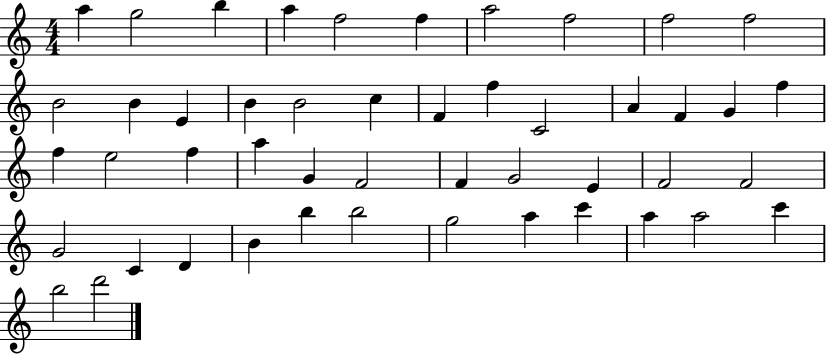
A5/q G5/h B5/q A5/q F5/h F5/q A5/h F5/h F5/h F5/h B4/h B4/q E4/q B4/q B4/h C5/q F4/q F5/q C4/h A4/q F4/q G4/q F5/q F5/q E5/h F5/q A5/q G4/q F4/h F4/q G4/h E4/q F4/h F4/h G4/h C4/q D4/q B4/q B5/q B5/h G5/h A5/q C6/q A5/q A5/h C6/q B5/h D6/h